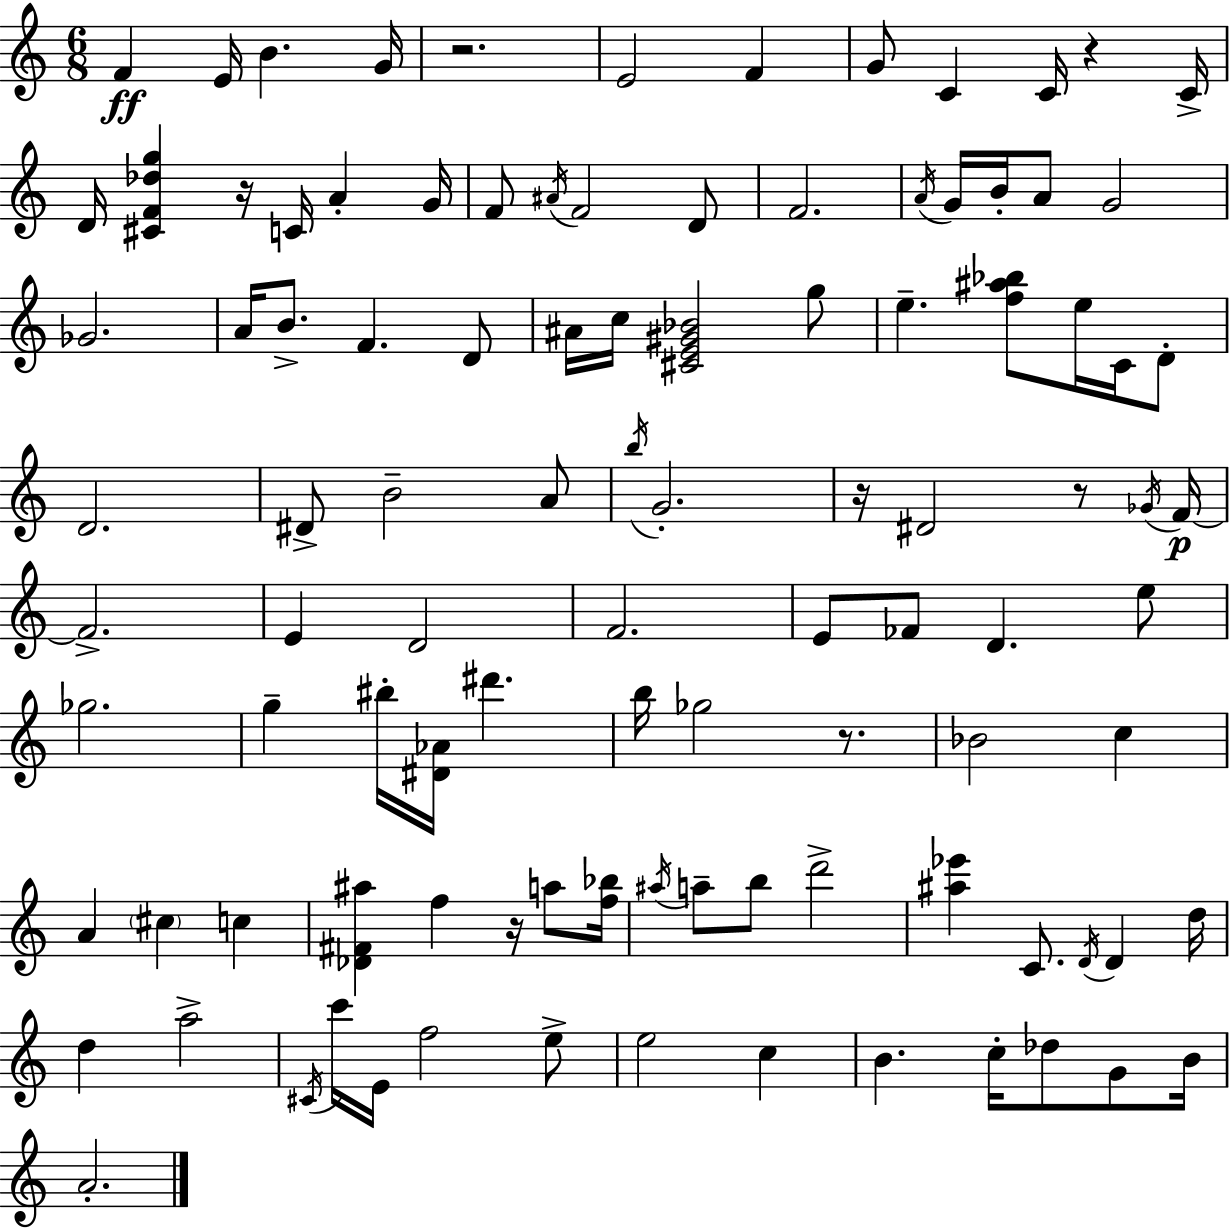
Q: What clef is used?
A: treble